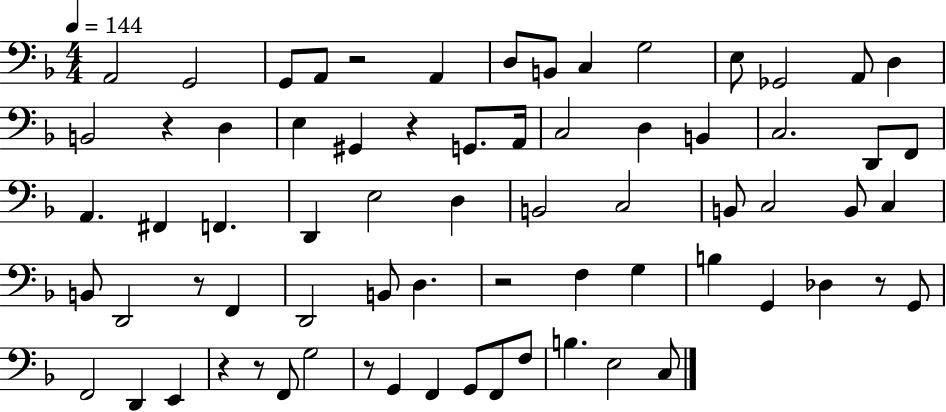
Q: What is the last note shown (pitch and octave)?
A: C3